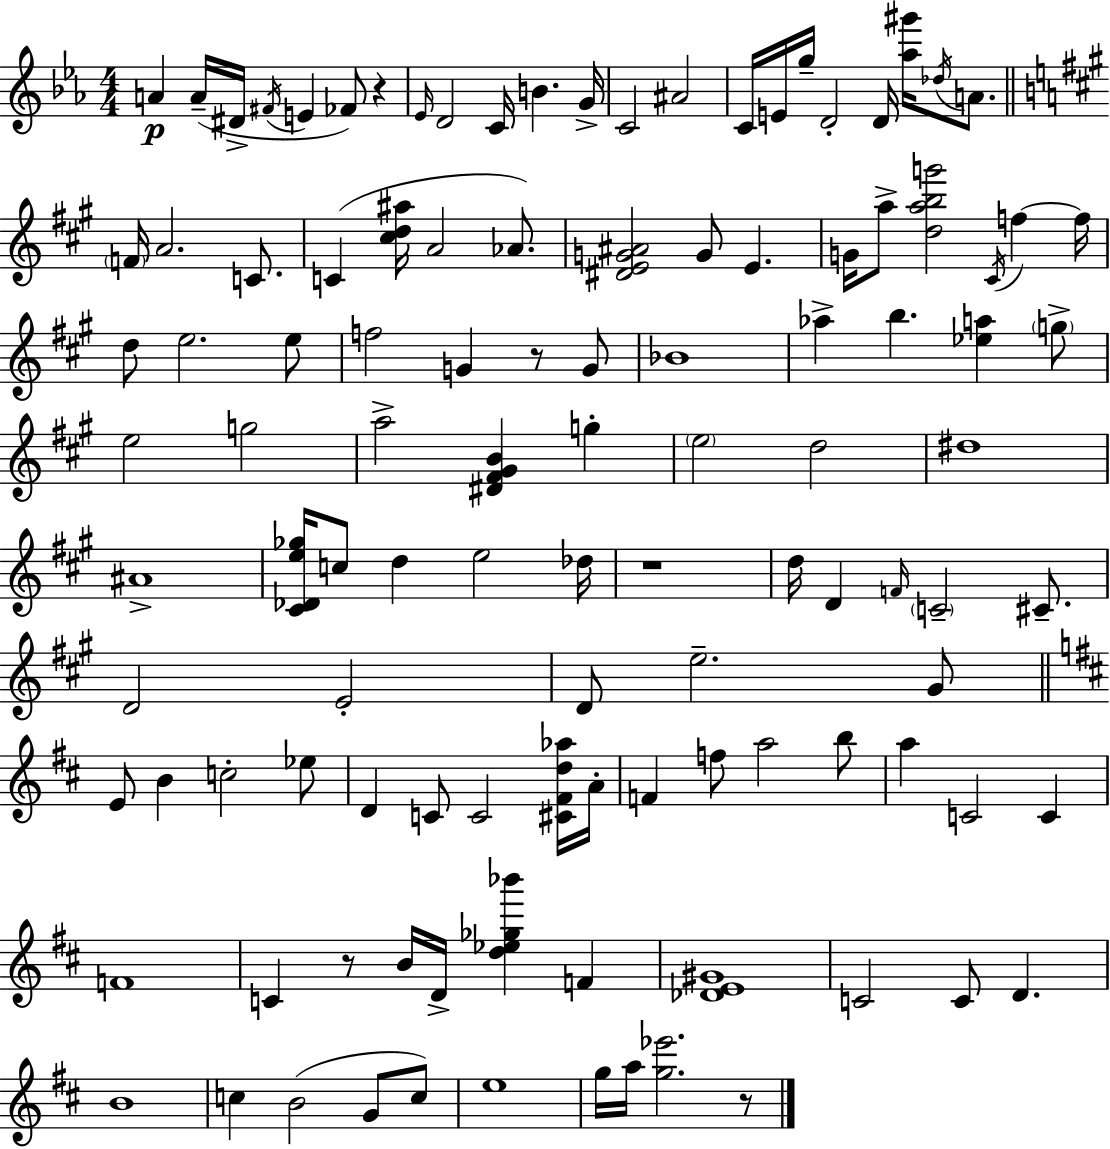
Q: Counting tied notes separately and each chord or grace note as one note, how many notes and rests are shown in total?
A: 112